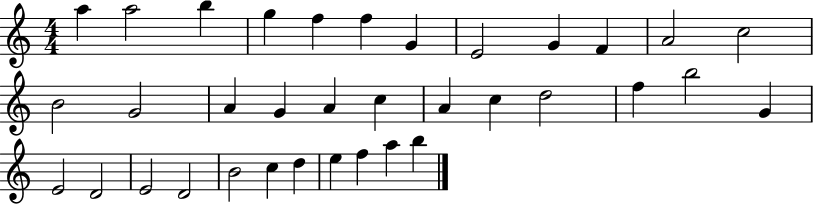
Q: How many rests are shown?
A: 0